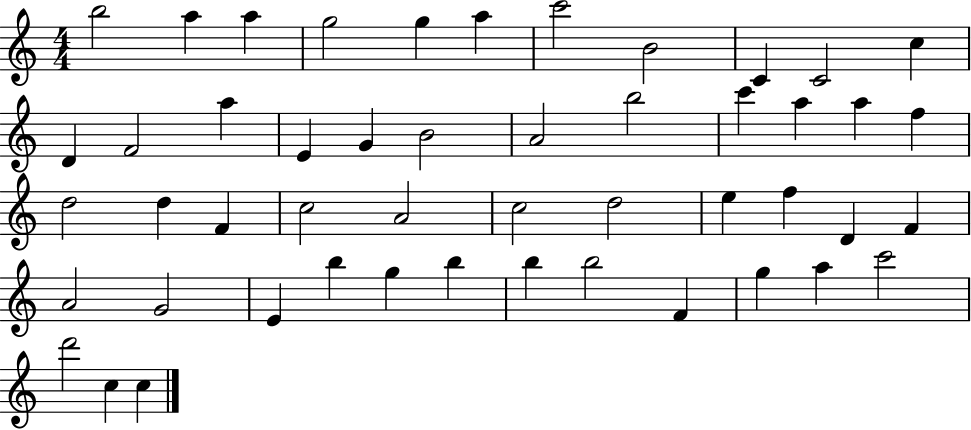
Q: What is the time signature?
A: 4/4